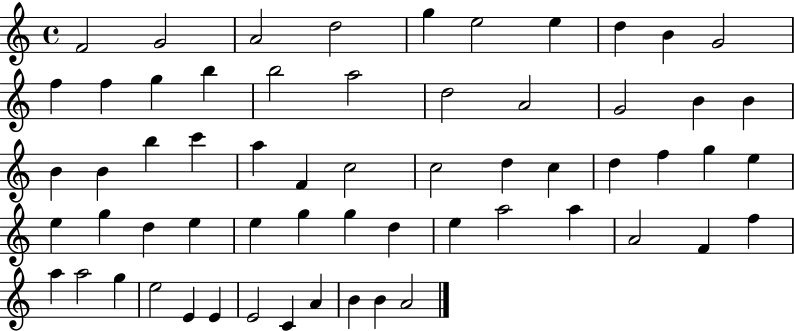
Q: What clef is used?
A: treble